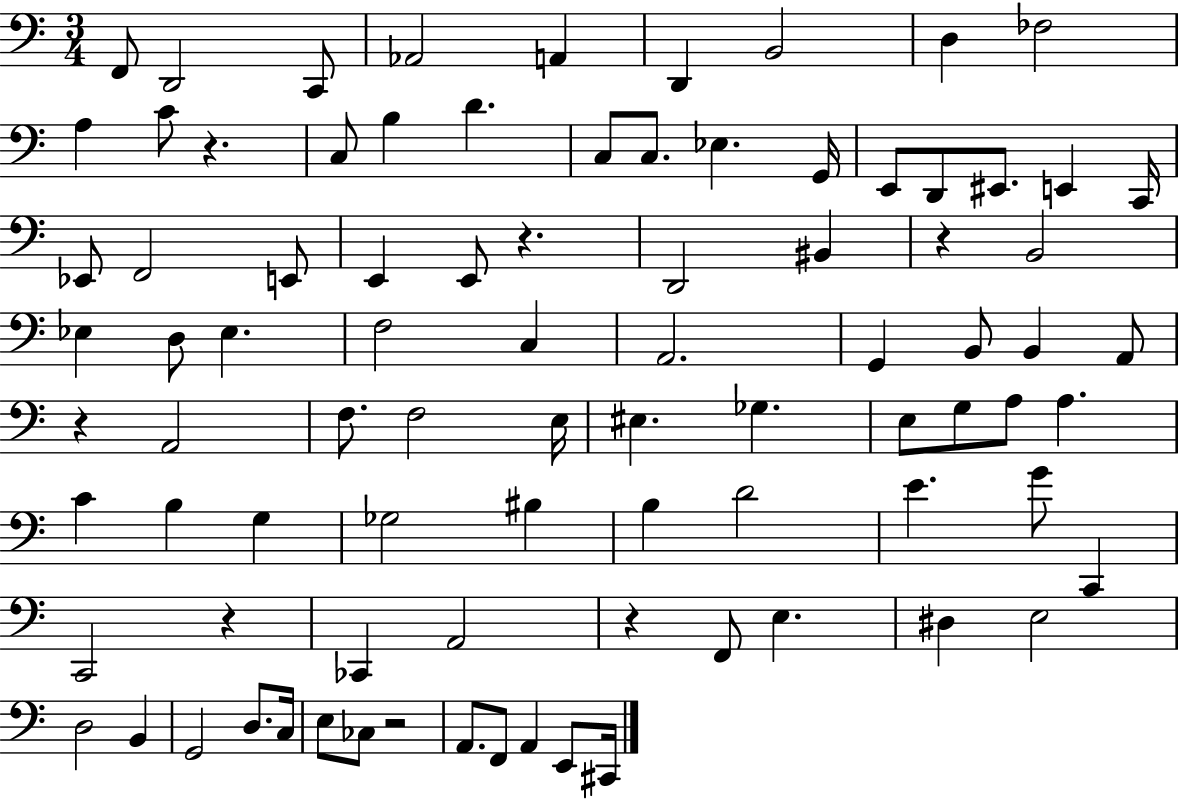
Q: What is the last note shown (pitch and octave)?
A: C#2